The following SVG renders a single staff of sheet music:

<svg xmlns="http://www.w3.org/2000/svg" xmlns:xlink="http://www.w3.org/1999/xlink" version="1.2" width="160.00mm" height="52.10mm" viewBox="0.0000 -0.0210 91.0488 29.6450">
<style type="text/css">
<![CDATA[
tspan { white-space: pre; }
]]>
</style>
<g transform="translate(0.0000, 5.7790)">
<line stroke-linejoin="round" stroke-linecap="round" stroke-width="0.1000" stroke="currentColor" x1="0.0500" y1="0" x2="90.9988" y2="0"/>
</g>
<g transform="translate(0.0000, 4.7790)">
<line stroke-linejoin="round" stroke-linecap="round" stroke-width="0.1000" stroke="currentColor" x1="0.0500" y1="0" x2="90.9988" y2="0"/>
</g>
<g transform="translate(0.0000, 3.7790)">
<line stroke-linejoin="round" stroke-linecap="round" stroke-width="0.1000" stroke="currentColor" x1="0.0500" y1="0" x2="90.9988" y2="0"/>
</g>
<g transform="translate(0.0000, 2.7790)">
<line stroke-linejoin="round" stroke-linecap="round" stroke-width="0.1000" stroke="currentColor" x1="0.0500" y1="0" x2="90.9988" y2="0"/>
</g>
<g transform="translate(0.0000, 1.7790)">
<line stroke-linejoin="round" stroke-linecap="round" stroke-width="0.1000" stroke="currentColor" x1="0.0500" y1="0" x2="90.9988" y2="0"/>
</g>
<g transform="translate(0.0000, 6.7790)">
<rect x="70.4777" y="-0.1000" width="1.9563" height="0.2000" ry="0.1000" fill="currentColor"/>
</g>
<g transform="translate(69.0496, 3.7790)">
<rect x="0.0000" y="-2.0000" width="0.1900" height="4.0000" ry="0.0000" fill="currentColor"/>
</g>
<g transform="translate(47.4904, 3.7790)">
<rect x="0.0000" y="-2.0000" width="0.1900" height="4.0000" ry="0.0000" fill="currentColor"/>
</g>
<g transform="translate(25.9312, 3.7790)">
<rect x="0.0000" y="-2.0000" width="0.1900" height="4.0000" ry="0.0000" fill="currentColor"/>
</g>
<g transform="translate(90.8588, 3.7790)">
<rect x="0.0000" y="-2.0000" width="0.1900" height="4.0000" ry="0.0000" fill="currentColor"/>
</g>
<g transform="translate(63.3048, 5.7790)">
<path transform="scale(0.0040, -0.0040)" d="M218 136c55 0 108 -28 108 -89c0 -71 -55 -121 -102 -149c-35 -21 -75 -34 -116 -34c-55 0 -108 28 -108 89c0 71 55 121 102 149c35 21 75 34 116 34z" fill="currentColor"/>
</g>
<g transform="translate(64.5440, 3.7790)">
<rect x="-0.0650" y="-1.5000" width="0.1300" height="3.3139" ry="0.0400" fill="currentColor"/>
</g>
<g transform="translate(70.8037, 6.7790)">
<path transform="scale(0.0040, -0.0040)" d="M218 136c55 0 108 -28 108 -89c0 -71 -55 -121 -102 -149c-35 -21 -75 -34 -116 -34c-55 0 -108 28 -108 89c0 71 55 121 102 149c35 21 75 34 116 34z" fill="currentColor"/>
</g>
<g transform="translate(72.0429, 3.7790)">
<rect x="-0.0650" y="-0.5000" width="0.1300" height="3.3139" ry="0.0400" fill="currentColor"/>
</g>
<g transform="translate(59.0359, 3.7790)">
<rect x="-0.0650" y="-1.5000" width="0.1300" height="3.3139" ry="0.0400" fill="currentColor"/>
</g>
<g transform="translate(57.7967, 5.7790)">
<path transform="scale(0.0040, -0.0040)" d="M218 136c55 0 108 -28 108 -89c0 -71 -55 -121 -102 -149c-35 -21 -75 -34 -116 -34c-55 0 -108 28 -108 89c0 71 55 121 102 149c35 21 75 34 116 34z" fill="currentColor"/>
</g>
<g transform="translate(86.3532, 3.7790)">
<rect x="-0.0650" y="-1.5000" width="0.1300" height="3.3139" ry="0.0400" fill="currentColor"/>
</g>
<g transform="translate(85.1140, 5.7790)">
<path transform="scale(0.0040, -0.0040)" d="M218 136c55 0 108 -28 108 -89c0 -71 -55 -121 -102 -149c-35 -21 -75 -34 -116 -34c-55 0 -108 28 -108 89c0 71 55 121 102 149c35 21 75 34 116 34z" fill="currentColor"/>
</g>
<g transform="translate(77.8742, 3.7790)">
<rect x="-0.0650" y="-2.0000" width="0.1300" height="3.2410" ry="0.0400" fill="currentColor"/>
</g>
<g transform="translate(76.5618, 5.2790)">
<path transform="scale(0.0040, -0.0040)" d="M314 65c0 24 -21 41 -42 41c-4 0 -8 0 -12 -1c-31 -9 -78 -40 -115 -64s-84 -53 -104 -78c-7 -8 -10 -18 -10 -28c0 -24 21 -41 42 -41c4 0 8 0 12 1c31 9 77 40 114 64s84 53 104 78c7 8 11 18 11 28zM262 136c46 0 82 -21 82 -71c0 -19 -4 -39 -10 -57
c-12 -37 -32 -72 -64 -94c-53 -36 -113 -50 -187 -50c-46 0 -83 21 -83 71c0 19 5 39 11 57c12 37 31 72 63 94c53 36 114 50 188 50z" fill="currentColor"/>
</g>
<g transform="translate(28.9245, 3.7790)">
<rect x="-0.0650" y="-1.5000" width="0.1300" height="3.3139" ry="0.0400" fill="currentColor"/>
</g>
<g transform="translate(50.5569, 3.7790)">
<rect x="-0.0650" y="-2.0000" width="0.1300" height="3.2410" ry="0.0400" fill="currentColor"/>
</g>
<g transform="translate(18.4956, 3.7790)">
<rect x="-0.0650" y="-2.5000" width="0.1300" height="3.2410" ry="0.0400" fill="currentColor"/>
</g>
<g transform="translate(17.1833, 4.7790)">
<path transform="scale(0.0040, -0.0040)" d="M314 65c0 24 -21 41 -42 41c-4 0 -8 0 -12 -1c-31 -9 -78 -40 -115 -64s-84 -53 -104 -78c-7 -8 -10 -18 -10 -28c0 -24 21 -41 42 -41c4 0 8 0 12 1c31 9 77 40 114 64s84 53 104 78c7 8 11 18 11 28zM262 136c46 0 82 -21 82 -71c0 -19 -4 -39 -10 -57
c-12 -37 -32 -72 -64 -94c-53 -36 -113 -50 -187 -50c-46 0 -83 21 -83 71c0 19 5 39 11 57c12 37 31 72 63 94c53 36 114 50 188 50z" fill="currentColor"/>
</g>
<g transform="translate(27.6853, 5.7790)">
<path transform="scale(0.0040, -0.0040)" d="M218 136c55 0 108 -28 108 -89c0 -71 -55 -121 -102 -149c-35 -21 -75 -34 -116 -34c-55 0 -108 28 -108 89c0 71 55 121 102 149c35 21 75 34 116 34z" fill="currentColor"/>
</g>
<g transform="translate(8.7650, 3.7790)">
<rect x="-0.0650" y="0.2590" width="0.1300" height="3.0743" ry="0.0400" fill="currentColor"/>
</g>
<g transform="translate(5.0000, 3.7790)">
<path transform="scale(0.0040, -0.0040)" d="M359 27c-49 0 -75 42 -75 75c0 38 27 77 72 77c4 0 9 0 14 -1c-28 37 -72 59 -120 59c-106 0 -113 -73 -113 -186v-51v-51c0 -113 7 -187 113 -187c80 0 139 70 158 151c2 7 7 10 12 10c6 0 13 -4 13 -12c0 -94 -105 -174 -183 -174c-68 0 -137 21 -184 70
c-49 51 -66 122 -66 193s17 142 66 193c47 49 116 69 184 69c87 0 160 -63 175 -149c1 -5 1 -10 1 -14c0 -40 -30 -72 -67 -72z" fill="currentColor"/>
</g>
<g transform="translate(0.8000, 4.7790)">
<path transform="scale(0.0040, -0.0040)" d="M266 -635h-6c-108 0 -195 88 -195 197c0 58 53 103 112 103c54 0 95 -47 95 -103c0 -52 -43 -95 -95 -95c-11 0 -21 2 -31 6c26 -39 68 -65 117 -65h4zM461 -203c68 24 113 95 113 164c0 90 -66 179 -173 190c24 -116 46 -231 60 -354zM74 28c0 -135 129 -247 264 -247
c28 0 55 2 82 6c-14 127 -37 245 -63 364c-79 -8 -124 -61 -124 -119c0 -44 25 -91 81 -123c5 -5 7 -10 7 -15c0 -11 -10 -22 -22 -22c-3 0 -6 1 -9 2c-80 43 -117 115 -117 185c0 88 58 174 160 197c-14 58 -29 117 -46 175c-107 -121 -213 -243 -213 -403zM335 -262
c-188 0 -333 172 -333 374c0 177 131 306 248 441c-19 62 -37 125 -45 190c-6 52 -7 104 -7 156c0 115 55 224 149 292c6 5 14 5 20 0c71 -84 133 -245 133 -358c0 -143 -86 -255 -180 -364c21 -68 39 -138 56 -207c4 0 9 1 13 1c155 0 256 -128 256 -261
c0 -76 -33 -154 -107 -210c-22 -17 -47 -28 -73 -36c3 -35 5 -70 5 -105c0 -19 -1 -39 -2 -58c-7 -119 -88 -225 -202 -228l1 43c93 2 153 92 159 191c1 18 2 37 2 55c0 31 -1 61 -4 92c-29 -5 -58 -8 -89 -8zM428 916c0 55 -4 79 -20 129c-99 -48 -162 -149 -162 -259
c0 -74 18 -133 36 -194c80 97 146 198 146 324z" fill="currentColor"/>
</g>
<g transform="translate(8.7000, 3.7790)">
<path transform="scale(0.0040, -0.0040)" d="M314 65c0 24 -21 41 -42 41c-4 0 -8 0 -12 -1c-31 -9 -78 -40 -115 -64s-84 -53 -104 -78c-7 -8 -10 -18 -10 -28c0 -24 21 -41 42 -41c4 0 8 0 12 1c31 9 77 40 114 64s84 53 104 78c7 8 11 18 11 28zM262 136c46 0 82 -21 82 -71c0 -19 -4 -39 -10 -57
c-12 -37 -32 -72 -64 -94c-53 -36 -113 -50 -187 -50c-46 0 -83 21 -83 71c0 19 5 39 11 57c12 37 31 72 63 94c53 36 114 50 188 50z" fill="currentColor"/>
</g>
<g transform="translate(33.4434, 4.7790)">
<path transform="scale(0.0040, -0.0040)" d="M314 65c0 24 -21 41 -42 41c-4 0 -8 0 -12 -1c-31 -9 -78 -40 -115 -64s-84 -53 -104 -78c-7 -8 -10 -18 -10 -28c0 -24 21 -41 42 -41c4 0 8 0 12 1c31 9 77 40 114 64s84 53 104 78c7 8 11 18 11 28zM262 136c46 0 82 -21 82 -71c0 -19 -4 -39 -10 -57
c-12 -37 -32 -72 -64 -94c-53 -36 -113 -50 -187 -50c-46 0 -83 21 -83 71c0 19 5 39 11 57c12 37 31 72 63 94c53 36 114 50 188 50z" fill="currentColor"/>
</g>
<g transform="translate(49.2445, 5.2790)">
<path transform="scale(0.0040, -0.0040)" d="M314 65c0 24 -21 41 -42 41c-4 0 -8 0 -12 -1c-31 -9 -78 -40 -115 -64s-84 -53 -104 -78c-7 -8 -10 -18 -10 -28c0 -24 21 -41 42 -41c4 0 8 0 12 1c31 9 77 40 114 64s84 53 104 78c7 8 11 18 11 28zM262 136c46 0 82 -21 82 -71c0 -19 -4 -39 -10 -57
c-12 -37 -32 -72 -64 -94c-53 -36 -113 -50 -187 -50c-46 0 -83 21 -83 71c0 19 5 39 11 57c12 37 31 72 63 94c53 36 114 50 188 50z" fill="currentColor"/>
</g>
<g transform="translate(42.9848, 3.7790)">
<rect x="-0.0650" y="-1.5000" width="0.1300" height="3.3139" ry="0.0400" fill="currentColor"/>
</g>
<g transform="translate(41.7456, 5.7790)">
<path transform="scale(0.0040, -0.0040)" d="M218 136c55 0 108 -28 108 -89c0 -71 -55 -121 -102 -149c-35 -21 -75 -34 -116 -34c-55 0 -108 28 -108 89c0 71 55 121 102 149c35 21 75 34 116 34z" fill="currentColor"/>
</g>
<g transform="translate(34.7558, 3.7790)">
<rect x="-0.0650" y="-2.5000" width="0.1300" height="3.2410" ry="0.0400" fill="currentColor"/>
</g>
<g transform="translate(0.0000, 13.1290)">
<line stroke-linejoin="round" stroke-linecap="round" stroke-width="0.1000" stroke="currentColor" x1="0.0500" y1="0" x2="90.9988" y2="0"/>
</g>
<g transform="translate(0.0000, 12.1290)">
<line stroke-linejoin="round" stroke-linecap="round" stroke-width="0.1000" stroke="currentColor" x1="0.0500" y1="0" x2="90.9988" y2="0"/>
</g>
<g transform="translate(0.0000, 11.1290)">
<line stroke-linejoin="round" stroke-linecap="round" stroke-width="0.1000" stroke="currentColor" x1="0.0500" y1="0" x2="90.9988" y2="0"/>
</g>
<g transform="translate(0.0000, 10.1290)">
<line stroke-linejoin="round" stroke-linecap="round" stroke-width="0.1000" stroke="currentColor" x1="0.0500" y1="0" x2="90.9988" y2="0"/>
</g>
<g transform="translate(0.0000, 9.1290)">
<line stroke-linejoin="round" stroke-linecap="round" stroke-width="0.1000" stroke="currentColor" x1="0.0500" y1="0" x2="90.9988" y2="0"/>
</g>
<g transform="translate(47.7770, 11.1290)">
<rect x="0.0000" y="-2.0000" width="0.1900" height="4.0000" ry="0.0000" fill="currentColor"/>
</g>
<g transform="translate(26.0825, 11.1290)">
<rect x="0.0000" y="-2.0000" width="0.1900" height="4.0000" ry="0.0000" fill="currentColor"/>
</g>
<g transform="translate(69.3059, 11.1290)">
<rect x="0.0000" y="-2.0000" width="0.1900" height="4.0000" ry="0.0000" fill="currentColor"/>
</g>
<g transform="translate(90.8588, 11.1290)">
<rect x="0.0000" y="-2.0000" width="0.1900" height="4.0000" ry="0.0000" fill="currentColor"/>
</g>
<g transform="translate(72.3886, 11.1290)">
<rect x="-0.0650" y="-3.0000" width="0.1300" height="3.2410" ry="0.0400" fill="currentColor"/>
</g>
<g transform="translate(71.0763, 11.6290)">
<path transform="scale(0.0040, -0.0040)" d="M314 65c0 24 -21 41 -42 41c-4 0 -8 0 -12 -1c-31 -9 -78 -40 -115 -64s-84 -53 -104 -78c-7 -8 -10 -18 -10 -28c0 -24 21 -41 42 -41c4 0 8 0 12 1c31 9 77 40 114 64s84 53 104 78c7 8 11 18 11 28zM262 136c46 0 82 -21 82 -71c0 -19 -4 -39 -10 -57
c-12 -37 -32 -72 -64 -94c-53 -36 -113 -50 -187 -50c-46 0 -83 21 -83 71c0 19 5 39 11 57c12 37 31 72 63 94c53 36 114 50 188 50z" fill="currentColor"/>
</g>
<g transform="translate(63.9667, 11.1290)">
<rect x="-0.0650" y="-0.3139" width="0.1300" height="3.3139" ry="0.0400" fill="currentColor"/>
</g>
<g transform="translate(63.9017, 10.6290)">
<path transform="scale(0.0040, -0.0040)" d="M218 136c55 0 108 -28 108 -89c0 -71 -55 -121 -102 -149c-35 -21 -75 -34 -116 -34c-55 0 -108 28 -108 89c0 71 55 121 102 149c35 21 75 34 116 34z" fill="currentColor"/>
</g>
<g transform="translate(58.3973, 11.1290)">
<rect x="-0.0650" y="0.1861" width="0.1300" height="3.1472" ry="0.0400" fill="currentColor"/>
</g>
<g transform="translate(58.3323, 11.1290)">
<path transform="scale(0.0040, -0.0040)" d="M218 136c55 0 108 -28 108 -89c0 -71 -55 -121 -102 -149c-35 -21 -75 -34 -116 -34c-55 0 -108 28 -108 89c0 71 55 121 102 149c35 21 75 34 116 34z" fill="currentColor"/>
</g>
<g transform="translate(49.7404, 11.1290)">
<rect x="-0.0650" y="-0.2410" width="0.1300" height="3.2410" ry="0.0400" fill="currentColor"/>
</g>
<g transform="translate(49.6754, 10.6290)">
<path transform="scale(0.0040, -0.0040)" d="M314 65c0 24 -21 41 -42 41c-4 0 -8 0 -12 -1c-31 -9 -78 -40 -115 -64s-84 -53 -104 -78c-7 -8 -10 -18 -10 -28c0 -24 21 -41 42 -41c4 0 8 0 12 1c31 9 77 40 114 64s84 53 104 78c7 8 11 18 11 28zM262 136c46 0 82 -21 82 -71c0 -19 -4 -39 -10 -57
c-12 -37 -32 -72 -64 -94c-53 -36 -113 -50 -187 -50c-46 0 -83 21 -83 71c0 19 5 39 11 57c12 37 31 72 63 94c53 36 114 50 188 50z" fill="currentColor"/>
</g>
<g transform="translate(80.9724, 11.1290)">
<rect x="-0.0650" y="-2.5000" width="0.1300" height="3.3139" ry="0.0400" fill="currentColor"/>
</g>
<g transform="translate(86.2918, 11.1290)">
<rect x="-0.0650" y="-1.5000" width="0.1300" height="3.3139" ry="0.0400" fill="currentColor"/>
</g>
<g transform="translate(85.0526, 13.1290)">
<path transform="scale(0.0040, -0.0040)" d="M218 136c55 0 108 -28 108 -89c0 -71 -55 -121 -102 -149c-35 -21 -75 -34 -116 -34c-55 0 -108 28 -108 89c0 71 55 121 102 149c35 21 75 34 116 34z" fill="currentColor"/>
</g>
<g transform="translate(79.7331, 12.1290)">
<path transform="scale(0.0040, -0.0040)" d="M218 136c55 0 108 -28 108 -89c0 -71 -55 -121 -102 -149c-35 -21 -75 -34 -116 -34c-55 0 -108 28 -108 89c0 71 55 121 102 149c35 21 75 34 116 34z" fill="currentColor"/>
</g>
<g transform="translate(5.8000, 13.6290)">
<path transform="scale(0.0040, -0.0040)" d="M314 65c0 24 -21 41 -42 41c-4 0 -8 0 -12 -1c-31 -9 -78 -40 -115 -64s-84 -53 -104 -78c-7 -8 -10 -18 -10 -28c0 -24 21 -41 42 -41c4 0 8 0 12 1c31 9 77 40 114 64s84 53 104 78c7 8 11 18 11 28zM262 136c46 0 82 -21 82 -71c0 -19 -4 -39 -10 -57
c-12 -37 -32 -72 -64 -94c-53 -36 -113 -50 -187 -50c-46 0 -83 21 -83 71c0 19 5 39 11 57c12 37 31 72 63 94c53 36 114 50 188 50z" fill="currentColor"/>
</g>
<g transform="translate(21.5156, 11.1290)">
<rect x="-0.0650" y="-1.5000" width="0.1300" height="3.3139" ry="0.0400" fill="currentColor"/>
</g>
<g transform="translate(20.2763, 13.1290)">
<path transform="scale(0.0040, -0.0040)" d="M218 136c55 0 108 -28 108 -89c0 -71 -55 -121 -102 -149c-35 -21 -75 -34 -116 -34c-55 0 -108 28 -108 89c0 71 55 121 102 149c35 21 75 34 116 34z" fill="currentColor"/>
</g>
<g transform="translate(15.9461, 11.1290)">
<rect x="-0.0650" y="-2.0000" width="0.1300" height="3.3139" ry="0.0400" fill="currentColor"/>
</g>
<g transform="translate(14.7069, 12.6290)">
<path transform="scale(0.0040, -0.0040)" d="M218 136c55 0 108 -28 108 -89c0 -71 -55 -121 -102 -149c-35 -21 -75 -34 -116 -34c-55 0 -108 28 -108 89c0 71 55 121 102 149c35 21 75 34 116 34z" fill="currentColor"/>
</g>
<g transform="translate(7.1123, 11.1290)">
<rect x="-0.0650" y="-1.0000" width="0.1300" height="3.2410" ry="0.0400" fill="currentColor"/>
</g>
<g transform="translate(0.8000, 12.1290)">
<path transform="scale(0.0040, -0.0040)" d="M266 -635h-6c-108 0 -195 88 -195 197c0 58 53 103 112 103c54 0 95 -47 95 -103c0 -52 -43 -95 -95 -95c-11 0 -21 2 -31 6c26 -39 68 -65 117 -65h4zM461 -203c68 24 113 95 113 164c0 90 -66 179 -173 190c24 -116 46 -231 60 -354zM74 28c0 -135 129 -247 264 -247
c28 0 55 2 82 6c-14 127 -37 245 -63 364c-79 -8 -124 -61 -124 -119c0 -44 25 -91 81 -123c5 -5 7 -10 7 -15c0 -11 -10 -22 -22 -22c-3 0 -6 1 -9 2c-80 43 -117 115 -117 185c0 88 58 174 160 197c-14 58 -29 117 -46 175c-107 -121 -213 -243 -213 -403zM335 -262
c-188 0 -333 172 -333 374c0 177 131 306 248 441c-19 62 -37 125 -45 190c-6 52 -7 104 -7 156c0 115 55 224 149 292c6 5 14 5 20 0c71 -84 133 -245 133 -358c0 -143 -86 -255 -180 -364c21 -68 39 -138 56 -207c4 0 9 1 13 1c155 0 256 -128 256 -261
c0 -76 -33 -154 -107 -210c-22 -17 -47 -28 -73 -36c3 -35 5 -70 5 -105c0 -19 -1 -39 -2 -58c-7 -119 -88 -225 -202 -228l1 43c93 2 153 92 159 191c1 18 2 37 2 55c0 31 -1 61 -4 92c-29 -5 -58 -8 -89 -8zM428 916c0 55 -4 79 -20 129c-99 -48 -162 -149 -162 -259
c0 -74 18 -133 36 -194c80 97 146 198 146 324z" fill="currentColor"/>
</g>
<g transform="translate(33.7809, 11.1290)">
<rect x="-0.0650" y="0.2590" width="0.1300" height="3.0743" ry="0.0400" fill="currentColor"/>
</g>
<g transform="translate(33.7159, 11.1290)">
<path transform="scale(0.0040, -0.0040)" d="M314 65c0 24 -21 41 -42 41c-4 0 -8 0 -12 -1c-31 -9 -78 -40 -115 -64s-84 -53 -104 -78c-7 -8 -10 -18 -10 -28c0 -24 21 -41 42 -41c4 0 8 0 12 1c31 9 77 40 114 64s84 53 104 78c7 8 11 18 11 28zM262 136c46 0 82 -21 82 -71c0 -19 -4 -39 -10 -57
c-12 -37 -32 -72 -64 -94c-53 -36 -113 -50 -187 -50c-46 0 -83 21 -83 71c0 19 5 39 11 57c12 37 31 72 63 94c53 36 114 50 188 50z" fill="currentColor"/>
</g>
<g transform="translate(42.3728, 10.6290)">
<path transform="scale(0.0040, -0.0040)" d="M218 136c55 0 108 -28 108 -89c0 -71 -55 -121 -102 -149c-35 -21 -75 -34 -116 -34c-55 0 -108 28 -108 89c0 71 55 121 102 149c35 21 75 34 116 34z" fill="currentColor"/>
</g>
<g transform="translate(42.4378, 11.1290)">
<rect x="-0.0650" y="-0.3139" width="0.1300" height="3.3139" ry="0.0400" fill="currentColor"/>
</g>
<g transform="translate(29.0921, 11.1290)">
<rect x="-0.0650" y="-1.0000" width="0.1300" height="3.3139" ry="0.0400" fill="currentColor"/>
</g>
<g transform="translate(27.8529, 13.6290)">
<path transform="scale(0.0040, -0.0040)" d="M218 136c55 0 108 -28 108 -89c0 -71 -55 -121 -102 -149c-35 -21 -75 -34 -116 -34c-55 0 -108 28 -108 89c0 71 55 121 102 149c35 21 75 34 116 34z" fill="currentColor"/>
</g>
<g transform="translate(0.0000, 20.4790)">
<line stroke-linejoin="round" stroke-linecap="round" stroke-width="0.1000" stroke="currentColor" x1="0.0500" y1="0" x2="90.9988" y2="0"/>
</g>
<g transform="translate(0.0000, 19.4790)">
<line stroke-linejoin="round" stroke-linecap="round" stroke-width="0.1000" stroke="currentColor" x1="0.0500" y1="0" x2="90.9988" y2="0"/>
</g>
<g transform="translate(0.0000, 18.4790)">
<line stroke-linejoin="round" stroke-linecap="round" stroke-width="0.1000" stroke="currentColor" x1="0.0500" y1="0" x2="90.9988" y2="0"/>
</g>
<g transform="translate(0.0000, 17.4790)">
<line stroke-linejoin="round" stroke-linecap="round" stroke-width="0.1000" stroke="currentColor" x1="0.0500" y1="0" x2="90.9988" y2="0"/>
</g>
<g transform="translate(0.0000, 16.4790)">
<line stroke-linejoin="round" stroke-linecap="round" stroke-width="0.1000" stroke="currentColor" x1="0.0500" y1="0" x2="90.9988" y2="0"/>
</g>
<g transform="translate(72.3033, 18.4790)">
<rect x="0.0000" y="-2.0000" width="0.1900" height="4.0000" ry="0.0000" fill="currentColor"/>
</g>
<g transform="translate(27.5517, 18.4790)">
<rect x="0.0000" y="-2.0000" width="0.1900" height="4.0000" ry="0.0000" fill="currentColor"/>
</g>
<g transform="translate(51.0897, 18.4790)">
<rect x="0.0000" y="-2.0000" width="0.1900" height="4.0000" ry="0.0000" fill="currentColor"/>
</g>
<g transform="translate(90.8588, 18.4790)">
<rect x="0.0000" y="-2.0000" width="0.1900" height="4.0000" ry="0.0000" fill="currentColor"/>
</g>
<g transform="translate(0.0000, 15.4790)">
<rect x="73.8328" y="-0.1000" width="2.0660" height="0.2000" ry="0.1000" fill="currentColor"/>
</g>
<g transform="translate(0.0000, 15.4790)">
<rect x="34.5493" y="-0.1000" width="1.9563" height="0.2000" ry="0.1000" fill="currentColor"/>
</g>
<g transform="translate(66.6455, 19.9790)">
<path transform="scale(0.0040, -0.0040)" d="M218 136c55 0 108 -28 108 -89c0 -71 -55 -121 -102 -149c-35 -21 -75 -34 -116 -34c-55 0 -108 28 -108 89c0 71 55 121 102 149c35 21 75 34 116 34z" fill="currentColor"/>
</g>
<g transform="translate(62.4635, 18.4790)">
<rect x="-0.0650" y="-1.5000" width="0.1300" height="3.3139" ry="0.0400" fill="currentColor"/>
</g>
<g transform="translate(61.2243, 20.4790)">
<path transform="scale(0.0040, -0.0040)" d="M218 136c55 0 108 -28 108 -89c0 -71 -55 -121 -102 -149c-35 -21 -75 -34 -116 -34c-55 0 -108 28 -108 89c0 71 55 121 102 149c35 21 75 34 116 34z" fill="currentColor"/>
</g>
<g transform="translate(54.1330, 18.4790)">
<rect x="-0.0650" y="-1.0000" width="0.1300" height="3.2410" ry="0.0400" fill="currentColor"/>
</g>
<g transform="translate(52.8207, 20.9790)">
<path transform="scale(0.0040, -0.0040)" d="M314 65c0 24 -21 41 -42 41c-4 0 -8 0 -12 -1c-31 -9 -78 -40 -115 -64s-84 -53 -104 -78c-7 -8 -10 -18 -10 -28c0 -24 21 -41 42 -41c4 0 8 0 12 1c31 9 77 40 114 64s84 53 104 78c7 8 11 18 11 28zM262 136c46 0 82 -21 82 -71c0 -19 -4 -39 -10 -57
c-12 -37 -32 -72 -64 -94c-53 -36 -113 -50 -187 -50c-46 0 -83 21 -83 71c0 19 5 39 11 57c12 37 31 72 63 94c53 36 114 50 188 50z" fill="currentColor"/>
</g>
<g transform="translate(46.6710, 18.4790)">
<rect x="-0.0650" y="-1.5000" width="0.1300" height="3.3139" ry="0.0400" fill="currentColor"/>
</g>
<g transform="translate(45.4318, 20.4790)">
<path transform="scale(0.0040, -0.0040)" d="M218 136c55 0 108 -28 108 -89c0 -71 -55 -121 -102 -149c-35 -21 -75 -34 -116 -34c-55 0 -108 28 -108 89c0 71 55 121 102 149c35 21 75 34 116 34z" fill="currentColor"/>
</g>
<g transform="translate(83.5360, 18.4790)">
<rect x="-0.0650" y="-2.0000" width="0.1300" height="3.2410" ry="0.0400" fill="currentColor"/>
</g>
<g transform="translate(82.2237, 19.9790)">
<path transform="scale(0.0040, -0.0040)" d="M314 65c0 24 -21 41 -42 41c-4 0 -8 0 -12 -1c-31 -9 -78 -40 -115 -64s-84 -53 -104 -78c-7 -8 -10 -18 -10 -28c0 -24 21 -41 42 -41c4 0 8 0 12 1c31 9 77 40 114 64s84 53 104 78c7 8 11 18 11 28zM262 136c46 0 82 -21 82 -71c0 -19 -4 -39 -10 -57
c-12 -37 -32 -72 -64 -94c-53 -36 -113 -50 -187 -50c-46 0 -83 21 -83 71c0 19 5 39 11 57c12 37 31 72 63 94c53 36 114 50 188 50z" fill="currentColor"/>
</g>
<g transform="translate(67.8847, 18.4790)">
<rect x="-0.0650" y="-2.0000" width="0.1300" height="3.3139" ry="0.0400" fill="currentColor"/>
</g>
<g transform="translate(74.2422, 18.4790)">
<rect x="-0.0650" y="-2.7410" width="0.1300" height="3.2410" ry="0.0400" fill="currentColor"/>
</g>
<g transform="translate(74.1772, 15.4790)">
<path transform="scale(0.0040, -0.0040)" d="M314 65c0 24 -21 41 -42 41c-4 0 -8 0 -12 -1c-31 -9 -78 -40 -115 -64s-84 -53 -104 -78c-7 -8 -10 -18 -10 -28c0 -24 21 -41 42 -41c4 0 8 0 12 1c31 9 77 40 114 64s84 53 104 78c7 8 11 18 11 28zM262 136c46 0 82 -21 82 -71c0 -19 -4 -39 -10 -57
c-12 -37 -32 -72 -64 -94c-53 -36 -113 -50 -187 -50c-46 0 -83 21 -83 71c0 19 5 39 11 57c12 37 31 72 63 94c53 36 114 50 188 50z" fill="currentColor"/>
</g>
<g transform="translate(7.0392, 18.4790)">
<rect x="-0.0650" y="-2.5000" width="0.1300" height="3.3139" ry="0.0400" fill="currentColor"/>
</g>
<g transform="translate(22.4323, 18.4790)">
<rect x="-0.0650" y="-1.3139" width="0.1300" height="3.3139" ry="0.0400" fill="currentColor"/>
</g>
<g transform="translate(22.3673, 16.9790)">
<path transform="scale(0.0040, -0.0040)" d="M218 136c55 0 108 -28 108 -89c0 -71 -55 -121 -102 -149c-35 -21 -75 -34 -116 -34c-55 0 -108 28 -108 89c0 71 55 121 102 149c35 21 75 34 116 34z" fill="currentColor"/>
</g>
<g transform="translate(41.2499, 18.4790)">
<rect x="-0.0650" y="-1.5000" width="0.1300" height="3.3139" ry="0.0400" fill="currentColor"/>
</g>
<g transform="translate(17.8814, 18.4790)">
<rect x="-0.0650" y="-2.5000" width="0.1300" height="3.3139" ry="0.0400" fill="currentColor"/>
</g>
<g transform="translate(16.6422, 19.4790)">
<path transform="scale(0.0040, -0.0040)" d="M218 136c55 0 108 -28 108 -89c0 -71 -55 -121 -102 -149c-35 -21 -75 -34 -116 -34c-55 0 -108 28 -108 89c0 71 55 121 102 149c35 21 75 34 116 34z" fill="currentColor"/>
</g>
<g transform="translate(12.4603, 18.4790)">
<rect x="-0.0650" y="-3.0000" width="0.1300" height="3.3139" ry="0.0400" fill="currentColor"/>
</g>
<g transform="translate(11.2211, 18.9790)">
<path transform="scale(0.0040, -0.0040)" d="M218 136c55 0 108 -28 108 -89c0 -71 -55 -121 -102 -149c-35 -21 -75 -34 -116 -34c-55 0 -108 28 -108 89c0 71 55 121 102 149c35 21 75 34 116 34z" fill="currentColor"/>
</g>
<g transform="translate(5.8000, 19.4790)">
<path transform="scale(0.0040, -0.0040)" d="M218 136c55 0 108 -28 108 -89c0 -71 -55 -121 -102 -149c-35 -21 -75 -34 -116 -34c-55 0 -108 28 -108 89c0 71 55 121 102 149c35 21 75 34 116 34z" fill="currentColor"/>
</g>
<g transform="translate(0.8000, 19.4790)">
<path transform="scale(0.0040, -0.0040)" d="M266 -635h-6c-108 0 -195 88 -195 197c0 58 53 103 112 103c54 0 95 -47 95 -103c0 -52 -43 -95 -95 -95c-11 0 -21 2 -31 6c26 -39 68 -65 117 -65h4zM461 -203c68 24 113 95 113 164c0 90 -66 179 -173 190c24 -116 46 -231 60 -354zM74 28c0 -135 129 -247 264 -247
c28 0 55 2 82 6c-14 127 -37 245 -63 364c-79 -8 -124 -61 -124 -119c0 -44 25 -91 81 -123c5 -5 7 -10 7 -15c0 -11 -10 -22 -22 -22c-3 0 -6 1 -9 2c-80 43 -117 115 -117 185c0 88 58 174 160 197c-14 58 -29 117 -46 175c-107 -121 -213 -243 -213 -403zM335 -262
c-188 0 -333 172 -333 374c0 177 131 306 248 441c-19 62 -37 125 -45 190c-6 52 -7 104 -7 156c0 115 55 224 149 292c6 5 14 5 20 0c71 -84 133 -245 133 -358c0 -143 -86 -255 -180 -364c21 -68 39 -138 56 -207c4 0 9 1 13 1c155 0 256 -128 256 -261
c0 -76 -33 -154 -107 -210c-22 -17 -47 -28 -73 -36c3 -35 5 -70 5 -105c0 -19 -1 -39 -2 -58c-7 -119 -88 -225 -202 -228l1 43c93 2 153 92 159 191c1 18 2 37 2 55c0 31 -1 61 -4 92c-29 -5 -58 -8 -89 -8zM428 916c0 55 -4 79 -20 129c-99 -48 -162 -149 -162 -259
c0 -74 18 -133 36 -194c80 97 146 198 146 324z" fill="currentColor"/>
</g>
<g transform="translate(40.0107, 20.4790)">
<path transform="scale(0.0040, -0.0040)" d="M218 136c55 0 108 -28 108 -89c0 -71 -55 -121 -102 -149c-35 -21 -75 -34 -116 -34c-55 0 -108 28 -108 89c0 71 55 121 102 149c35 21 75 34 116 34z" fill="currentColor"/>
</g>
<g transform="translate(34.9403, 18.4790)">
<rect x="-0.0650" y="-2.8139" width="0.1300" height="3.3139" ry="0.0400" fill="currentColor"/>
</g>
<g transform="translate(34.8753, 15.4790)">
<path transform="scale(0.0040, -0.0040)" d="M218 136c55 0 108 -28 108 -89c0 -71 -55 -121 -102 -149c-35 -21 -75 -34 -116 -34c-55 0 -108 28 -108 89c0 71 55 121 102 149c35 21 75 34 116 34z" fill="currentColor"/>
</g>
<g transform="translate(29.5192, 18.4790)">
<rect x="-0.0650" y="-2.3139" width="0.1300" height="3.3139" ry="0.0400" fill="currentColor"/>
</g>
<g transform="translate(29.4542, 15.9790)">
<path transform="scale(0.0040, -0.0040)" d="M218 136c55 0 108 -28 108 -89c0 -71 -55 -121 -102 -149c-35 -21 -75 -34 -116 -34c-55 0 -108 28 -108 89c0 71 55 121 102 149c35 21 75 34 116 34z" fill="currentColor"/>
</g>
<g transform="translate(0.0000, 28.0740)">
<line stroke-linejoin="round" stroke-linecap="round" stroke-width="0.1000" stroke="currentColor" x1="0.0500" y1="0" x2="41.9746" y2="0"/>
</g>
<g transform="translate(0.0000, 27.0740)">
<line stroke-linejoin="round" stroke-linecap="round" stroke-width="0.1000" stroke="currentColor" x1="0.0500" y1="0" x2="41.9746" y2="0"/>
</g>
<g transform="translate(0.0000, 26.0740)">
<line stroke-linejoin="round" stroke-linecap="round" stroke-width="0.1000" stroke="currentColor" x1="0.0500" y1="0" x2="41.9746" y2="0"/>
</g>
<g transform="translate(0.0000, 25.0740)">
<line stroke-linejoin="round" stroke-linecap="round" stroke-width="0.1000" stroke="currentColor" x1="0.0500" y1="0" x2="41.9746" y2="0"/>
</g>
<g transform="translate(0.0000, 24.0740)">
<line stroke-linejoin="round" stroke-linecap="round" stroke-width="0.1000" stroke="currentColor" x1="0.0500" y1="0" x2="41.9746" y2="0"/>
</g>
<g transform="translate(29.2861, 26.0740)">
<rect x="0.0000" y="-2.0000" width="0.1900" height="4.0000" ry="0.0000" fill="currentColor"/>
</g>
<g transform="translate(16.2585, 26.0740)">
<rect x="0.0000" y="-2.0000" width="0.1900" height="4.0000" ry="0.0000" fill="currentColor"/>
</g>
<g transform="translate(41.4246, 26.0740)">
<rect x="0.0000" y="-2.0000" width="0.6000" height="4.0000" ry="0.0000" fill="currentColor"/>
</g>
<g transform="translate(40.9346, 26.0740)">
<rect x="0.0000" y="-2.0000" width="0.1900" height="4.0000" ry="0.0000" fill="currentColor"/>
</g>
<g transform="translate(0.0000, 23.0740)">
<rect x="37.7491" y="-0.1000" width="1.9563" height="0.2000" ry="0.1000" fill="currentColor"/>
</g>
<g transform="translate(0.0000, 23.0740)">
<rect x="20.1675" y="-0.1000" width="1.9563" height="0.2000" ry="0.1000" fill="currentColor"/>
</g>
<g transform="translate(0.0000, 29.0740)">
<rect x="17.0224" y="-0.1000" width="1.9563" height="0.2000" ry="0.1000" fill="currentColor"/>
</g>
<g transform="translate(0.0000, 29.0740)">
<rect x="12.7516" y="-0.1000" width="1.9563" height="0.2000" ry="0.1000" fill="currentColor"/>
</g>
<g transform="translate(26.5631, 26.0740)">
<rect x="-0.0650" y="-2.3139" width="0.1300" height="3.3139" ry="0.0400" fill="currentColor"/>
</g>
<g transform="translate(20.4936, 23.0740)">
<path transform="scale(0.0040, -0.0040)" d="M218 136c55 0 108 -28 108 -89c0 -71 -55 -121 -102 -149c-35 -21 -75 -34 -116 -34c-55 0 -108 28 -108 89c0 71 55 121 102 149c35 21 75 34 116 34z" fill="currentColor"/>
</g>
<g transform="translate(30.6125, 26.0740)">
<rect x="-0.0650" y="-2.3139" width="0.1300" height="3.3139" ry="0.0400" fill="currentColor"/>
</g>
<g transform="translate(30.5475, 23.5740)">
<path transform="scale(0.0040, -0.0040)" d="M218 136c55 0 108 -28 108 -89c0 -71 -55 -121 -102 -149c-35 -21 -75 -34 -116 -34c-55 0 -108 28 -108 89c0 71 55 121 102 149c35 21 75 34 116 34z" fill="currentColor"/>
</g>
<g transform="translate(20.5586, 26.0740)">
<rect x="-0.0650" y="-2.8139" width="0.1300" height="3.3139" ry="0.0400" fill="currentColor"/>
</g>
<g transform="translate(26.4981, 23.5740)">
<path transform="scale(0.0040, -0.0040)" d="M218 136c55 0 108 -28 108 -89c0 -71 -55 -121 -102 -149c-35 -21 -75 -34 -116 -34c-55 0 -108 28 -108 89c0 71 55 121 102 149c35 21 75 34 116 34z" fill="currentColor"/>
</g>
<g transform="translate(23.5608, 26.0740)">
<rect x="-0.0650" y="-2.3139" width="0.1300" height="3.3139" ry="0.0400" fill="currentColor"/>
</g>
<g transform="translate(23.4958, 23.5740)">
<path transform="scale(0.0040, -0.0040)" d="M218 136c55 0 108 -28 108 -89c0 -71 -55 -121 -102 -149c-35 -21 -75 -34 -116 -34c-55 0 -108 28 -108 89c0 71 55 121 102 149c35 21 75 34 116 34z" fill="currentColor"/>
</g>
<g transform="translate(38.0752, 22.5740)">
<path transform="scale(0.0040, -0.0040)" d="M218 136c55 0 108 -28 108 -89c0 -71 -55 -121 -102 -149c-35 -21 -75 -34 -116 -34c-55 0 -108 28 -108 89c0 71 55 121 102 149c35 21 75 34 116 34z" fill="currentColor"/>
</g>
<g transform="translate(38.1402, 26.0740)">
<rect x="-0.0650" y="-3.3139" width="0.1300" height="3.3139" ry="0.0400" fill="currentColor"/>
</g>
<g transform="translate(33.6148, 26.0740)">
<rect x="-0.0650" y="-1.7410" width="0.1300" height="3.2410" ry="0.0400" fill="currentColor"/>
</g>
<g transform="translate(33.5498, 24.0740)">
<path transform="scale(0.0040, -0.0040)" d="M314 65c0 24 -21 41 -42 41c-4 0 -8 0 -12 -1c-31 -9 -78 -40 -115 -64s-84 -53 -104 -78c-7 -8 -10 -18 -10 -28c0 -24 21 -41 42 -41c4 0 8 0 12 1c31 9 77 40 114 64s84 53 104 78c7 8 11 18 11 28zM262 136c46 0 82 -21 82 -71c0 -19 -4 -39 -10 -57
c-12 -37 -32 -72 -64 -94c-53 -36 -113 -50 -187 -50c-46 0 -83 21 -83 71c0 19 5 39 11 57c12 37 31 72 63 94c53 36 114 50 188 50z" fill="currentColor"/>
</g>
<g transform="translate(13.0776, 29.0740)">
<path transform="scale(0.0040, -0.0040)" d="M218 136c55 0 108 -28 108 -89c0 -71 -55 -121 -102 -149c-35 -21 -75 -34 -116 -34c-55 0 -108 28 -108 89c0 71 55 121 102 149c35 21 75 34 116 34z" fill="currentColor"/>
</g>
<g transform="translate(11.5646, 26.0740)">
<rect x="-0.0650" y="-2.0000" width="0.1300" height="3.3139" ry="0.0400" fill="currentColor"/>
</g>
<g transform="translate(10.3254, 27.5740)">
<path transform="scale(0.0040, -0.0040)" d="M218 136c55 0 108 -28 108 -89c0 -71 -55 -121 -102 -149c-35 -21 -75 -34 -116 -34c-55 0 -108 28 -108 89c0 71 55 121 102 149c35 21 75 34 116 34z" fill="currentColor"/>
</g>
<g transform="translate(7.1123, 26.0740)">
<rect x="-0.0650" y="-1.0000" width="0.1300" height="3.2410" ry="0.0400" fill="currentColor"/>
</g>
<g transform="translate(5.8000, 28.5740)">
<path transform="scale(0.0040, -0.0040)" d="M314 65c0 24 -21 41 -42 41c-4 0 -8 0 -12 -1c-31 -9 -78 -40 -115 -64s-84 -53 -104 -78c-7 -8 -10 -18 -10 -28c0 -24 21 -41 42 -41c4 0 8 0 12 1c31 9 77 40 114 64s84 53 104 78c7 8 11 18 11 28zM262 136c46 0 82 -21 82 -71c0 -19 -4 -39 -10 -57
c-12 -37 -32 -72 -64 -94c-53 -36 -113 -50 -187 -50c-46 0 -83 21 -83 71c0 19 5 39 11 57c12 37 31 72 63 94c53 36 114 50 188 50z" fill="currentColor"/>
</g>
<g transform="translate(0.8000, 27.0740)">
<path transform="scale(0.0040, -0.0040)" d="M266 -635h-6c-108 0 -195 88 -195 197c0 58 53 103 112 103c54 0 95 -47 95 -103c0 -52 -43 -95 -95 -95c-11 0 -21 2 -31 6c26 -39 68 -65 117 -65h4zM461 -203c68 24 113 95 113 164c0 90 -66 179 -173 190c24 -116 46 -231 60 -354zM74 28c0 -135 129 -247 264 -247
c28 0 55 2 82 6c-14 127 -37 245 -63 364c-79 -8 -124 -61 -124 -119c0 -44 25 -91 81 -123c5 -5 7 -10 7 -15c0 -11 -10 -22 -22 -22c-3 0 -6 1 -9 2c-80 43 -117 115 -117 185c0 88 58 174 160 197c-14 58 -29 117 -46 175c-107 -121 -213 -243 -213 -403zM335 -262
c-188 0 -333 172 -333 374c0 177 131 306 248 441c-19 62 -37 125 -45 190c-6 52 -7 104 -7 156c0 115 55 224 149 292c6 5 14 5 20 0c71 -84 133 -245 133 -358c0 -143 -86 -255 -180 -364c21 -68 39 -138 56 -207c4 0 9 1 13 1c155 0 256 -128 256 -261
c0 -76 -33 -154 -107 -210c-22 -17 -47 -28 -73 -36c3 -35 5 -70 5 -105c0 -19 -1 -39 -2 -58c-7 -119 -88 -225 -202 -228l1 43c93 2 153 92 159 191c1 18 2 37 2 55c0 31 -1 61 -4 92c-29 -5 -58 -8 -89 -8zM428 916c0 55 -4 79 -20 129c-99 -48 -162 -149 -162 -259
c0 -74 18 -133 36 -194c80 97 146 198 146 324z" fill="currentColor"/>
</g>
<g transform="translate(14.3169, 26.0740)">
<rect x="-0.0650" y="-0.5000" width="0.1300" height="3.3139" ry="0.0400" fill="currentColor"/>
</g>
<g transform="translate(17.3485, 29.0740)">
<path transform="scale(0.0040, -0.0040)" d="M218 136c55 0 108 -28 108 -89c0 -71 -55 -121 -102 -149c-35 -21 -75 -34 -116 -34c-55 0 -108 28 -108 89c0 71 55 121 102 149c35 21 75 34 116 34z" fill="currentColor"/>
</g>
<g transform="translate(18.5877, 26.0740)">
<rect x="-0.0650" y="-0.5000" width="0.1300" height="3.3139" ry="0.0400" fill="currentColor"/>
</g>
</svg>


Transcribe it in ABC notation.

X:1
T:
M:C
L:1/8
K:C
B4 G4 | E2 G4 E2 | F4 E2 E2 | C2 F4 E2 |
D4 F2 E2 | D2 B4 c2 | c4 B2 c2 | A4 G2 E2 |
G2 A2 G2 e2 | g2 a2 E2 E2 | D4 E2 F2 | a4 F4 |
D4 F2 C2 | C2 a2 g2 g2 | g2 f4 b2 |]